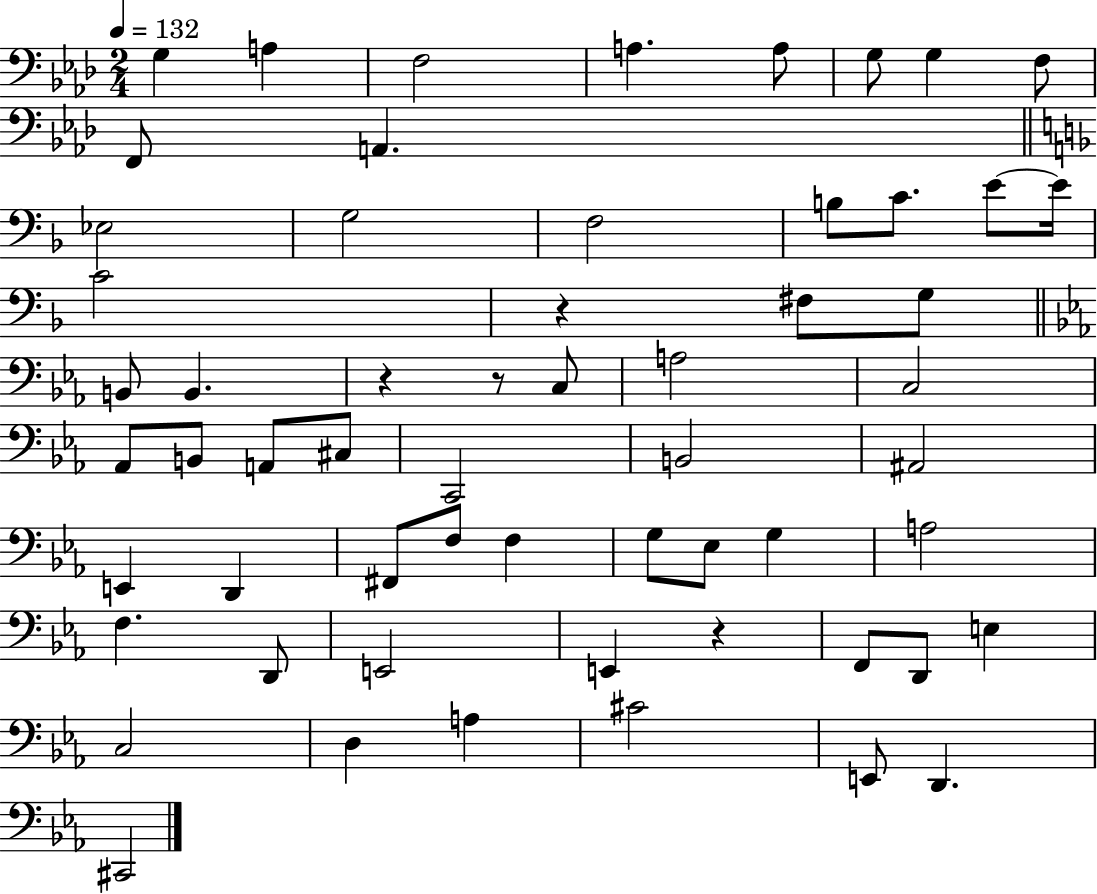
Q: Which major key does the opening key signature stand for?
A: Ab major